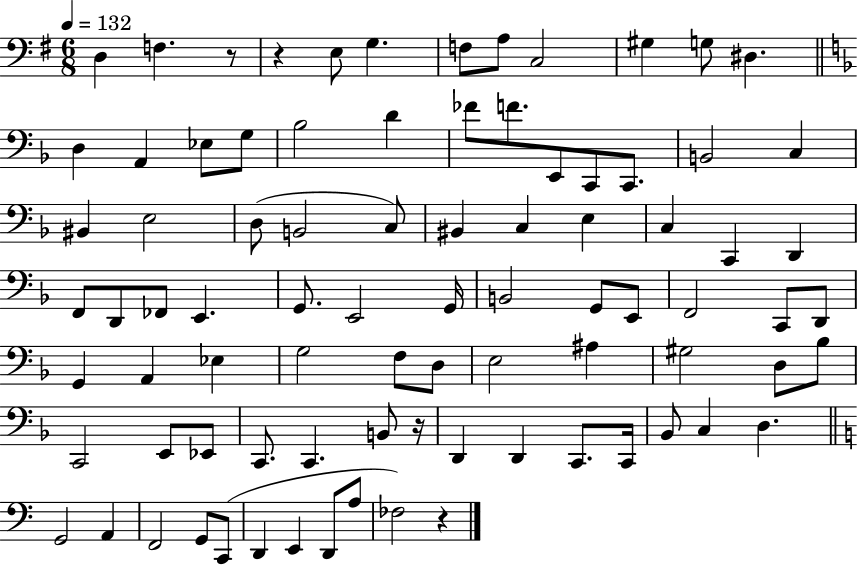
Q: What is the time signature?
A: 6/8